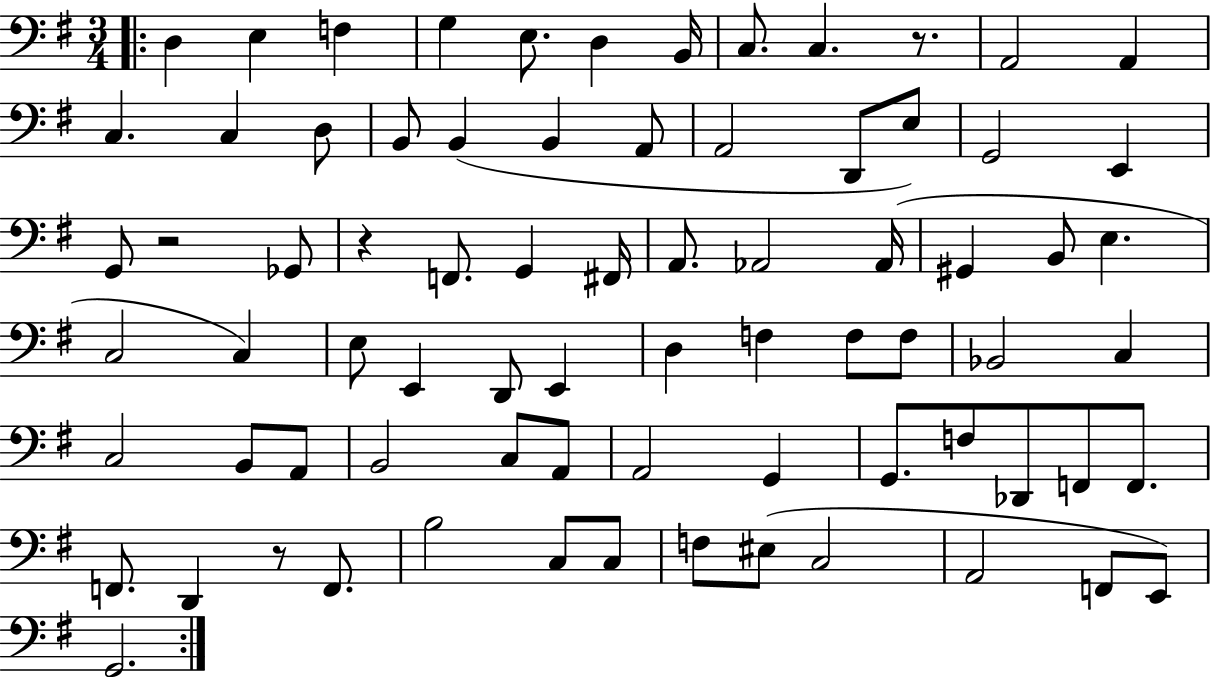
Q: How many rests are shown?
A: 4